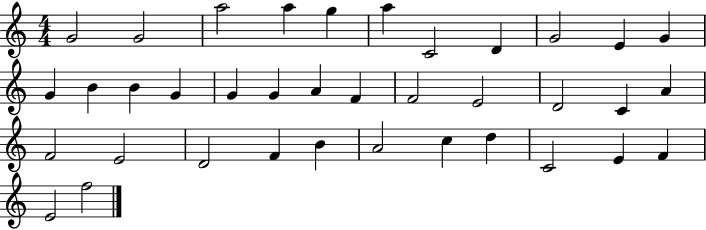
G4/h G4/h A5/h A5/q G5/q A5/q C4/h D4/q G4/h E4/q G4/q G4/q B4/q B4/q G4/q G4/q G4/q A4/q F4/q F4/h E4/h D4/h C4/q A4/q F4/h E4/h D4/h F4/q B4/q A4/h C5/q D5/q C4/h E4/q F4/q E4/h F5/h